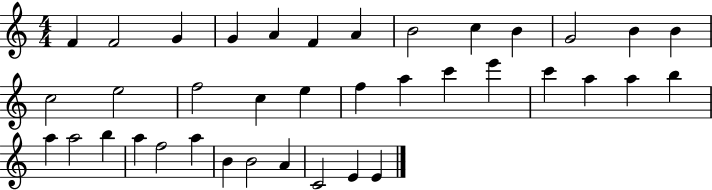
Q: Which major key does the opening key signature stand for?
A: C major